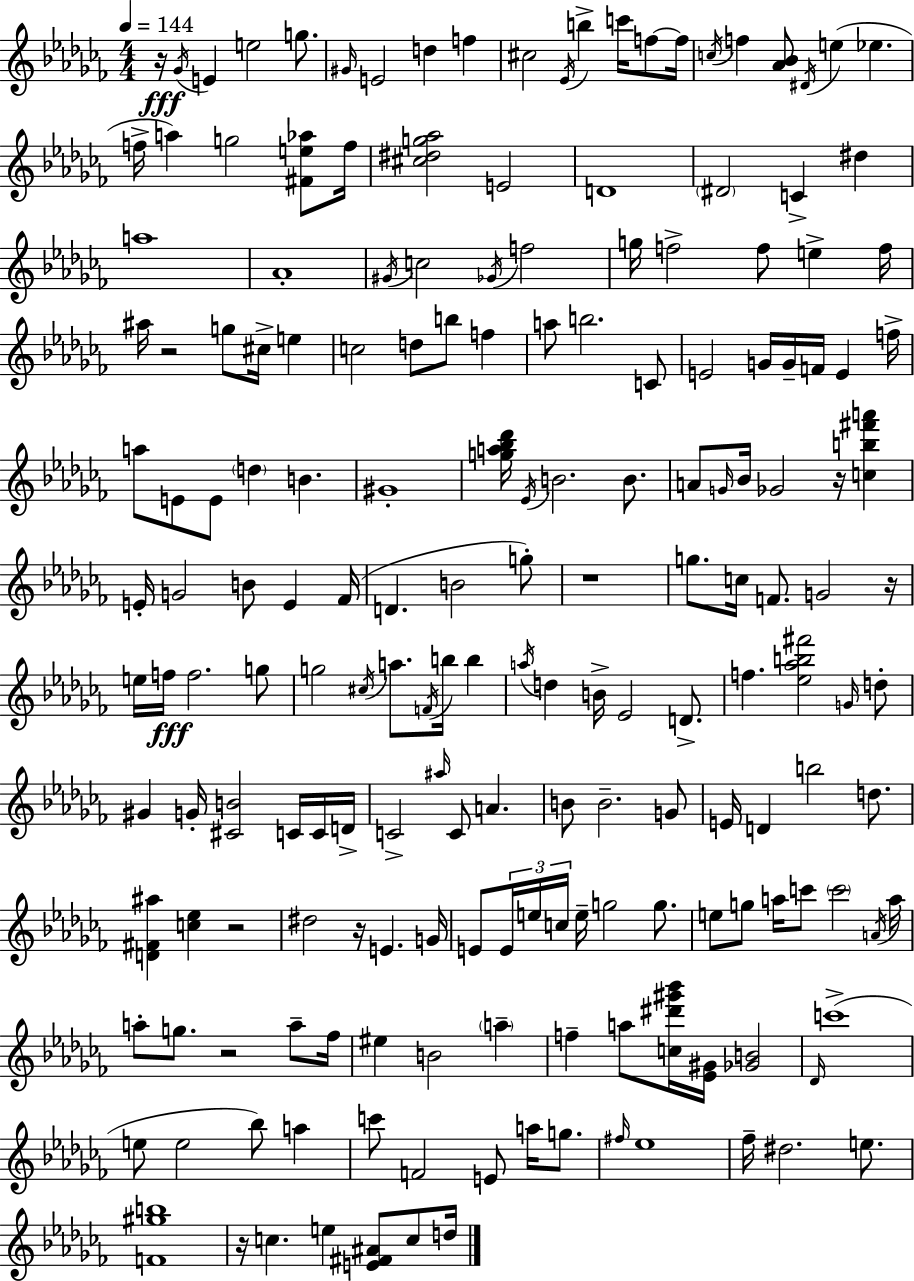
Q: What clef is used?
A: treble